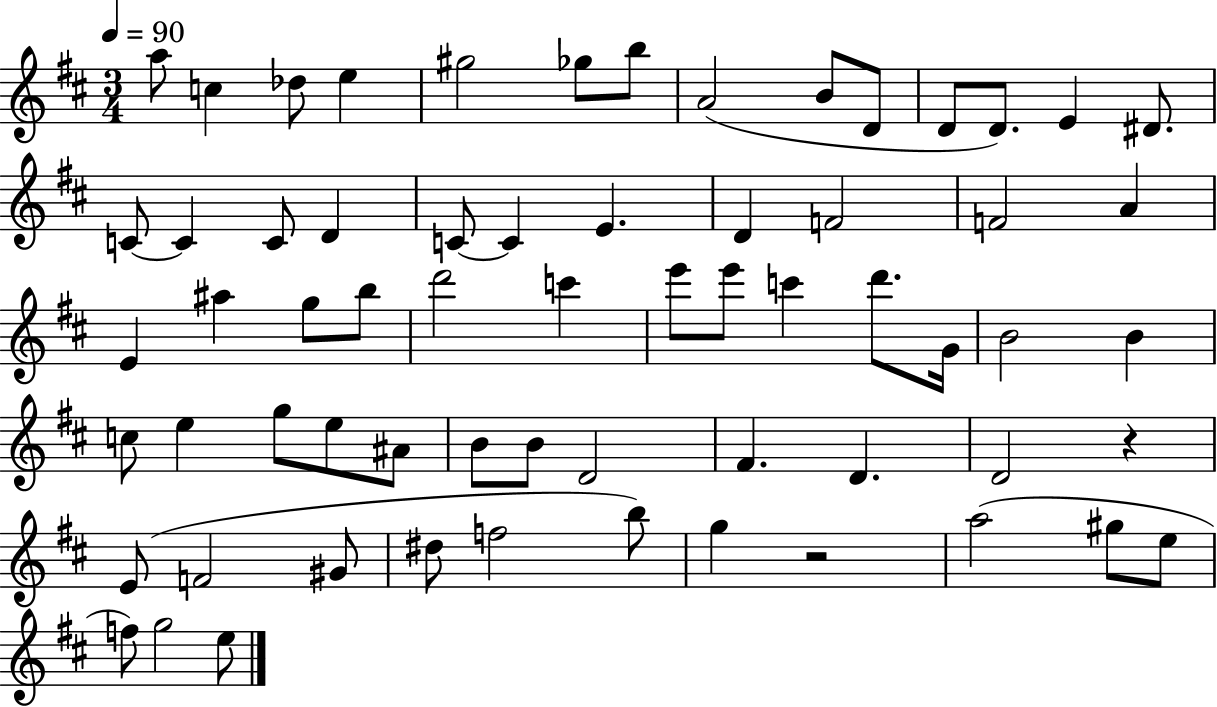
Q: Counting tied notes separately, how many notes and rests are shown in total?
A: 64